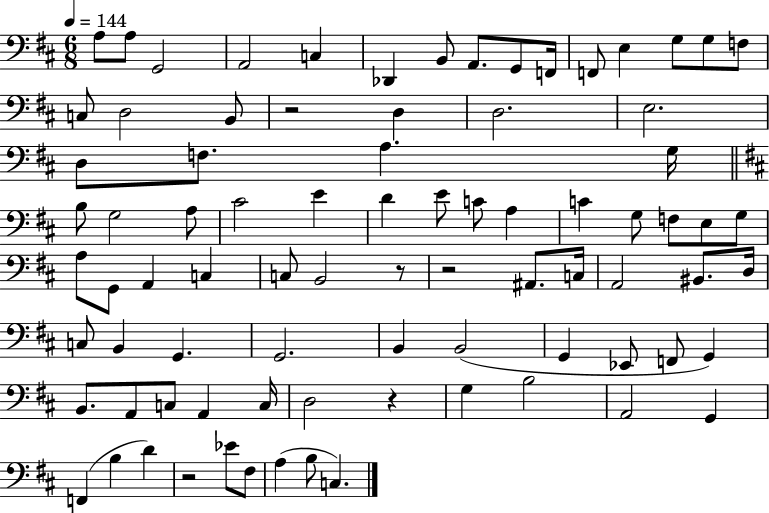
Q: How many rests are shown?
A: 5